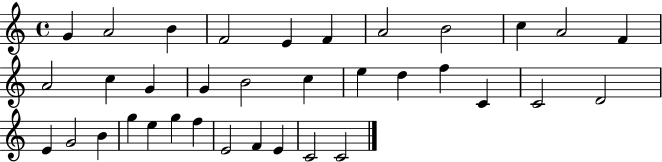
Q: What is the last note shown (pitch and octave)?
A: C4